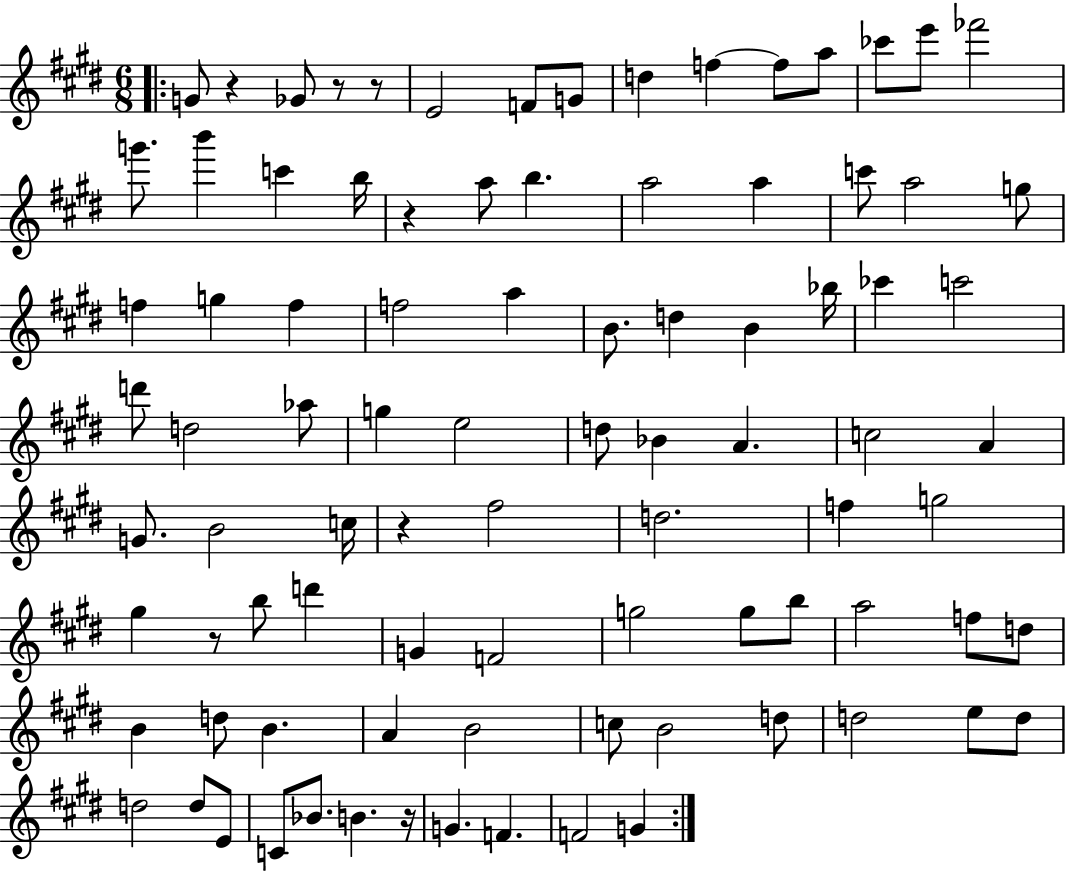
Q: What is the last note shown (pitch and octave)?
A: G4